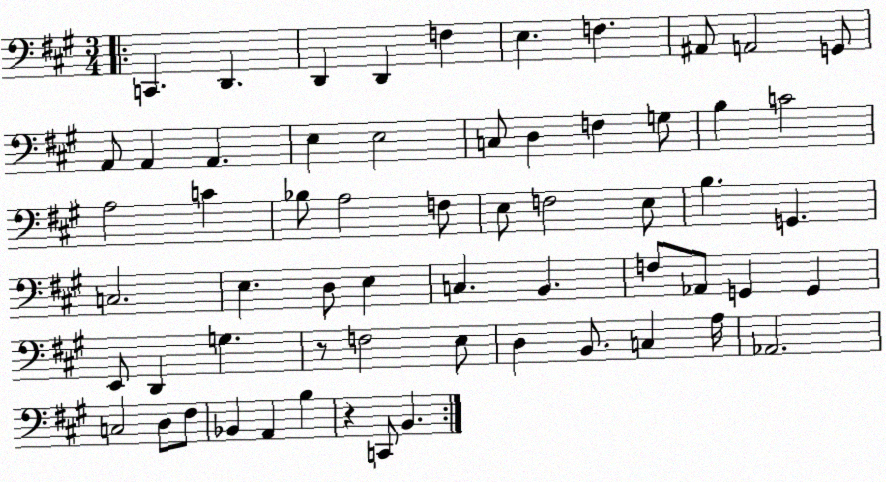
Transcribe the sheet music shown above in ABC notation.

X:1
T:
M:3/4
L:1/8
K:A clef=bass
|: =C,,3 D,,3 | D,,2 D,,2 =F,2 | E,3 =F,3 | ^A,, =A,,4 =G,, |
A,, A,,2 A,,3 | E,2 E,4 | =C, D,2 =F,2 =G, | B,2 =C4 |
A,4 =C2 | _B, A,4 =F, | E, =F,4 E, | B,3 =G,,3 |
=C,6 | E,3 D, E,2 | =C,3 B,,3 | =F, _A,, =G,,2 =G,,2 |
E,, D,,2 =G,3 | z =F,4 E, | D,2 B,,3/2 =C,2 A,/2 | _A,,6 |
=C,4 D, F, | _B,,2 A,,2 =B,2 | z2 =C,, B,,3 :|